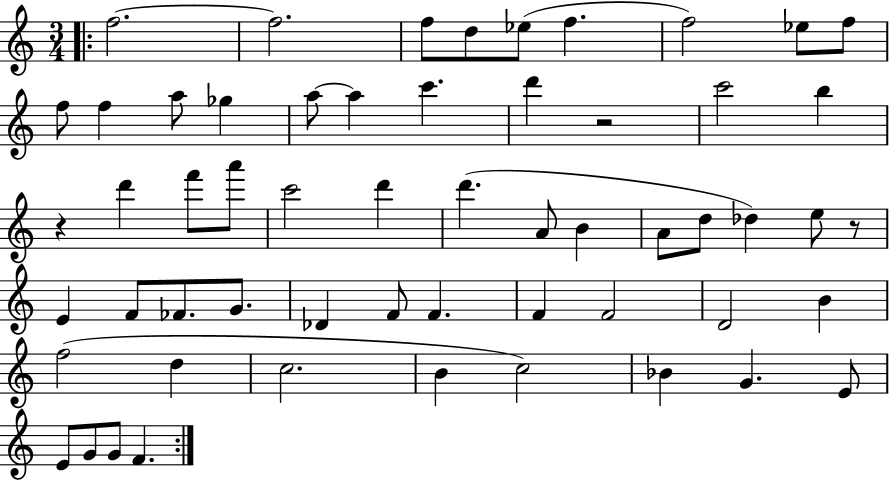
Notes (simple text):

F5/h. F5/h. F5/e D5/e Eb5/e F5/q. F5/h Eb5/e F5/e F5/e F5/q A5/e Gb5/q A5/e A5/q C6/q. D6/q R/h C6/h B5/q R/q D6/q F6/e A6/e C6/h D6/q D6/q. A4/e B4/q A4/e D5/e Db5/q E5/e R/e E4/q F4/e Fb4/e. G4/e. Db4/q F4/e F4/q. F4/q F4/h D4/h B4/q F5/h D5/q C5/h. B4/q C5/h Bb4/q G4/q. E4/e E4/e G4/e G4/e F4/q.